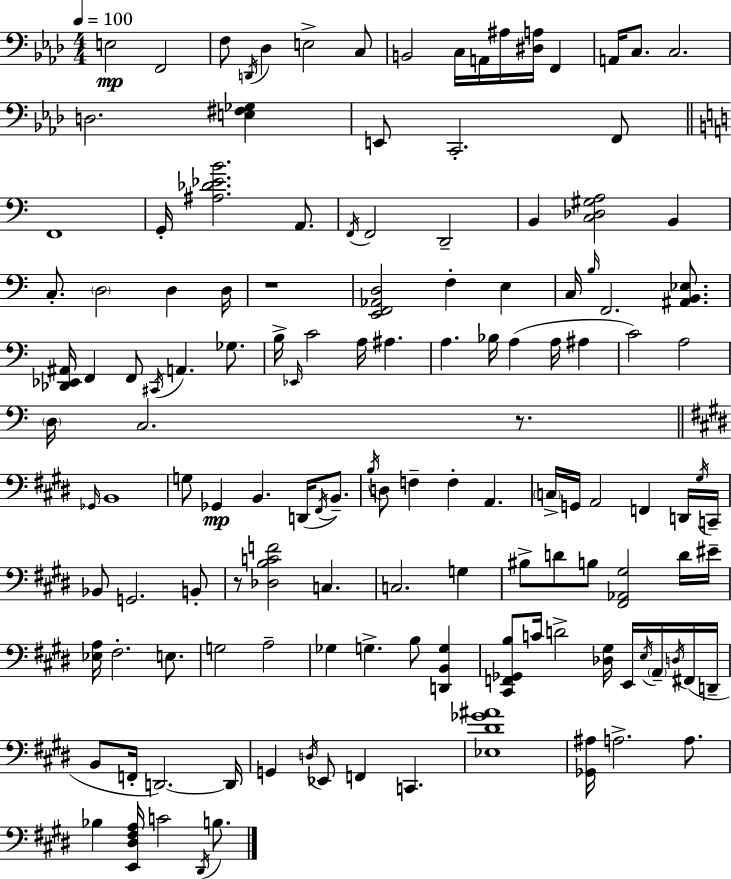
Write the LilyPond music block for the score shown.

{
  \clef bass
  \numericTimeSignature
  \time 4/4
  \key f \minor
  \tempo 4 = 100
  e2\mp f,2 | f8 \acciaccatura { d,16 } des4 e2-> c8 | b,2 c16 a,16 ais16 <dis a>16 f,4 | a,16 c8. c2. | \break d2. <e fis ges>4 | e,8 c,2.-. f,8 | \bar "||" \break \key a \minor f,1 | g,16-. <ais des' ees' b'>2. a,8. | \acciaccatura { f,16 } f,2 d,2-- | b,4 <c des gis a>2 b,4 | \break c8.-. \parenthesize d2 d4 d16 | r1 | <e, f, aes, d>2 f4-. e4 | c16 \grace { b16 } f,2. <ais, b, ees>8. | \break <des, ees, ais,>16 f,4 f,8 \acciaccatura { cis,16 } a,4. ges8. | b16-> \grace { ees,16 } c'2 a16 ais4. | a4. bes16 a4( a16 ais4 | c'2) a2 | \break \parenthesize d16 c2. r8. | \bar "||" \break \key e \major \grace { ges,16 } b,1 | g8 ges,4\mp b,4. d,16( \acciaccatura { fis,16 } b,8.--) | \acciaccatura { b16 } d8 f4-- f4-. a,4. | \parenthesize c16-> g,16 a,2 f,4 d,16 \acciaccatura { gis16 } c,16-- | \break bes,8 g,2. b,8-. | r8 <des b c' f'>2 c4. | c2. g4 | bis8-> d'8 b8 <fis, aes, gis>2 d'16 eis'16-- | \break <ees a>16 fis2.-. e8. | g2 a2-- | ges4 g4.-> b8 <d, b, g>4 | <cis, f, ges, b>8 c'16 d'2-> <des gis>16 e,16 \acciaccatura { e16 } \parenthesize a,16-- \acciaccatura { d16 }( fis,16 d,16-- | \break b,8 f,16-. d,2.~) d,16 | g,4 \acciaccatura { d16 } ees,8 f,4 c,4. | <ees dis' ges' ais'>1 | <ges, ais>16 a2.-> a8. | \break bes4 <e, dis fis a>16 c'2 \acciaccatura { dis,16 } b8. | \bar "|."
}